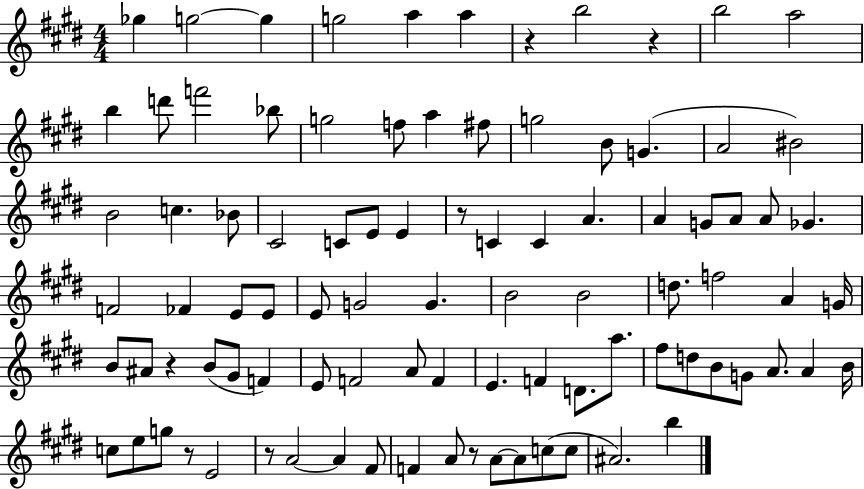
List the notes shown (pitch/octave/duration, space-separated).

Gb5/q G5/h G5/q G5/h A5/q A5/q R/q B5/h R/q B5/h A5/h B5/q D6/e F6/h Bb5/e G5/h F5/e A5/q F#5/e G5/h B4/e G4/q. A4/h B#4/h B4/h C5/q. Bb4/e C#4/h C4/e E4/e E4/q R/e C4/q C4/q A4/q. A4/q G4/e A4/e A4/e Gb4/q. F4/h Fb4/q E4/e E4/e E4/e G4/h G4/q. B4/h B4/h D5/e. F5/h A4/q G4/s B4/e A#4/e R/q B4/e G#4/e F4/q E4/e F4/h A4/e F4/q E4/q. F4/q D4/e. A5/e. F#5/e D5/e B4/e G4/e A4/e. A4/q B4/s C5/e E5/e G5/e R/e E4/h R/e A4/h A4/q F#4/e F4/q A4/e R/e A4/e A4/e C5/e C5/e A#4/h. B5/q